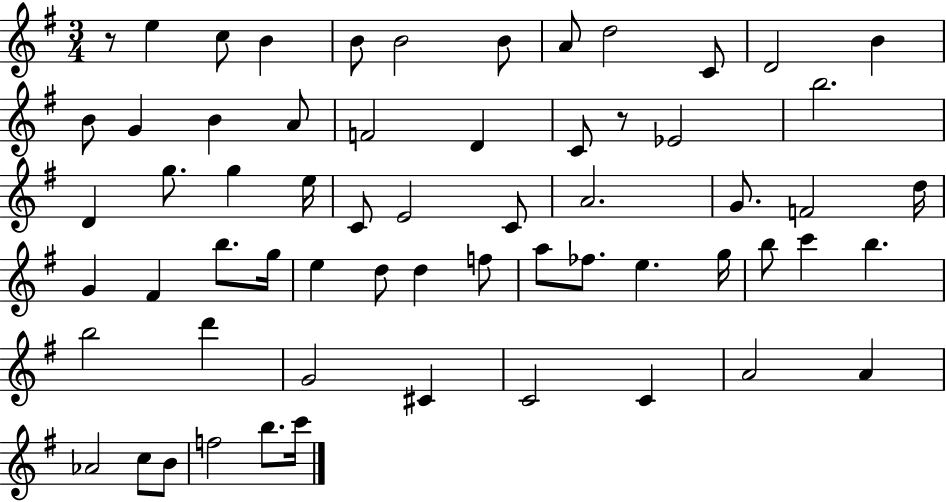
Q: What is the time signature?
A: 3/4